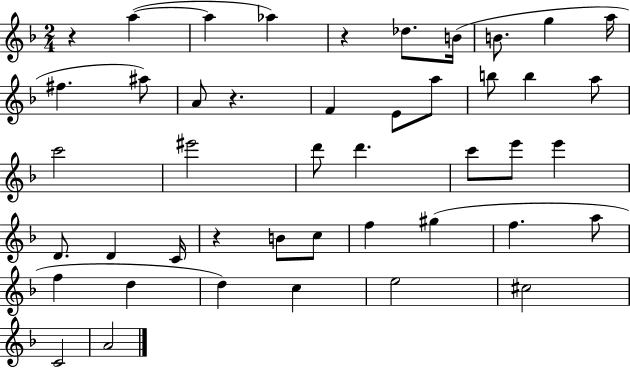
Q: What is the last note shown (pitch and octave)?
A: A4